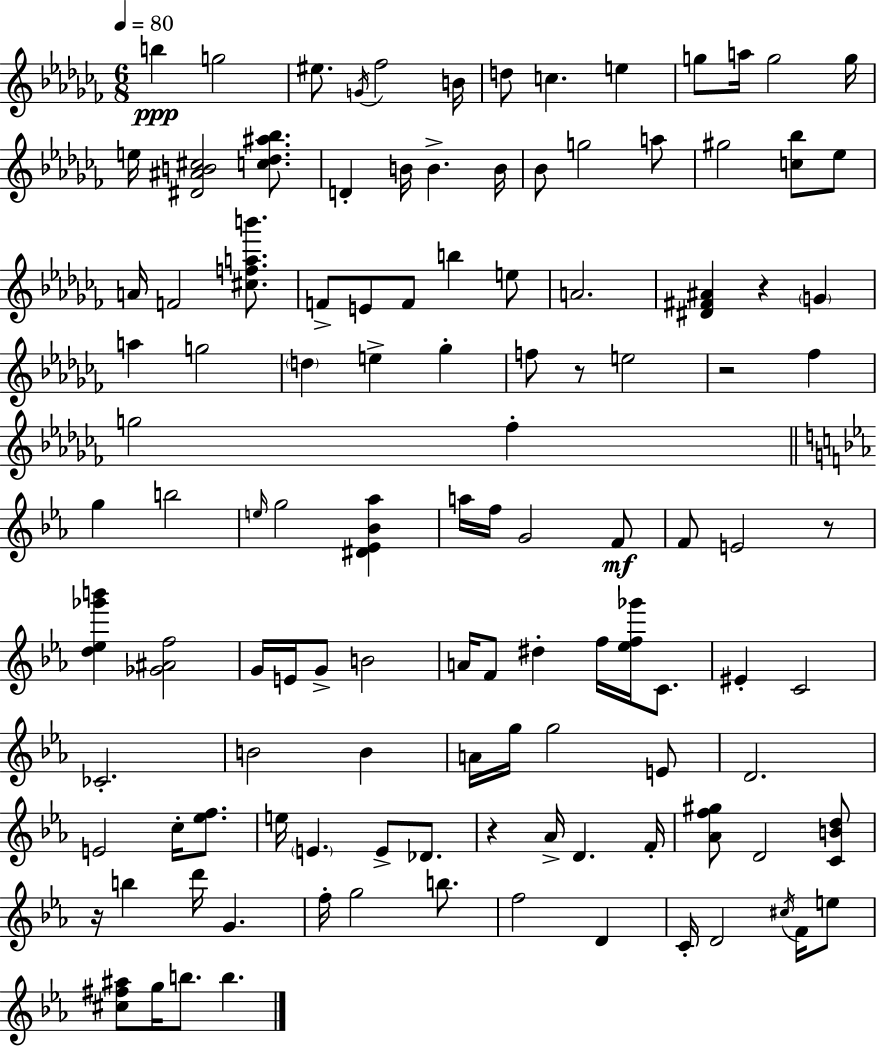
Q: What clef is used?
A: treble